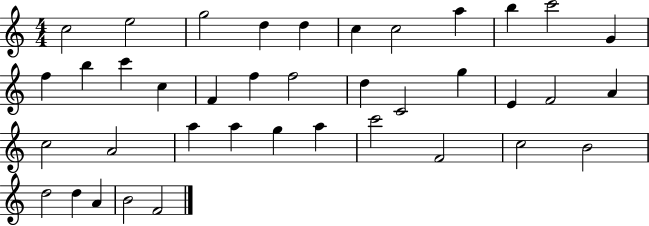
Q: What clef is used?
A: treble